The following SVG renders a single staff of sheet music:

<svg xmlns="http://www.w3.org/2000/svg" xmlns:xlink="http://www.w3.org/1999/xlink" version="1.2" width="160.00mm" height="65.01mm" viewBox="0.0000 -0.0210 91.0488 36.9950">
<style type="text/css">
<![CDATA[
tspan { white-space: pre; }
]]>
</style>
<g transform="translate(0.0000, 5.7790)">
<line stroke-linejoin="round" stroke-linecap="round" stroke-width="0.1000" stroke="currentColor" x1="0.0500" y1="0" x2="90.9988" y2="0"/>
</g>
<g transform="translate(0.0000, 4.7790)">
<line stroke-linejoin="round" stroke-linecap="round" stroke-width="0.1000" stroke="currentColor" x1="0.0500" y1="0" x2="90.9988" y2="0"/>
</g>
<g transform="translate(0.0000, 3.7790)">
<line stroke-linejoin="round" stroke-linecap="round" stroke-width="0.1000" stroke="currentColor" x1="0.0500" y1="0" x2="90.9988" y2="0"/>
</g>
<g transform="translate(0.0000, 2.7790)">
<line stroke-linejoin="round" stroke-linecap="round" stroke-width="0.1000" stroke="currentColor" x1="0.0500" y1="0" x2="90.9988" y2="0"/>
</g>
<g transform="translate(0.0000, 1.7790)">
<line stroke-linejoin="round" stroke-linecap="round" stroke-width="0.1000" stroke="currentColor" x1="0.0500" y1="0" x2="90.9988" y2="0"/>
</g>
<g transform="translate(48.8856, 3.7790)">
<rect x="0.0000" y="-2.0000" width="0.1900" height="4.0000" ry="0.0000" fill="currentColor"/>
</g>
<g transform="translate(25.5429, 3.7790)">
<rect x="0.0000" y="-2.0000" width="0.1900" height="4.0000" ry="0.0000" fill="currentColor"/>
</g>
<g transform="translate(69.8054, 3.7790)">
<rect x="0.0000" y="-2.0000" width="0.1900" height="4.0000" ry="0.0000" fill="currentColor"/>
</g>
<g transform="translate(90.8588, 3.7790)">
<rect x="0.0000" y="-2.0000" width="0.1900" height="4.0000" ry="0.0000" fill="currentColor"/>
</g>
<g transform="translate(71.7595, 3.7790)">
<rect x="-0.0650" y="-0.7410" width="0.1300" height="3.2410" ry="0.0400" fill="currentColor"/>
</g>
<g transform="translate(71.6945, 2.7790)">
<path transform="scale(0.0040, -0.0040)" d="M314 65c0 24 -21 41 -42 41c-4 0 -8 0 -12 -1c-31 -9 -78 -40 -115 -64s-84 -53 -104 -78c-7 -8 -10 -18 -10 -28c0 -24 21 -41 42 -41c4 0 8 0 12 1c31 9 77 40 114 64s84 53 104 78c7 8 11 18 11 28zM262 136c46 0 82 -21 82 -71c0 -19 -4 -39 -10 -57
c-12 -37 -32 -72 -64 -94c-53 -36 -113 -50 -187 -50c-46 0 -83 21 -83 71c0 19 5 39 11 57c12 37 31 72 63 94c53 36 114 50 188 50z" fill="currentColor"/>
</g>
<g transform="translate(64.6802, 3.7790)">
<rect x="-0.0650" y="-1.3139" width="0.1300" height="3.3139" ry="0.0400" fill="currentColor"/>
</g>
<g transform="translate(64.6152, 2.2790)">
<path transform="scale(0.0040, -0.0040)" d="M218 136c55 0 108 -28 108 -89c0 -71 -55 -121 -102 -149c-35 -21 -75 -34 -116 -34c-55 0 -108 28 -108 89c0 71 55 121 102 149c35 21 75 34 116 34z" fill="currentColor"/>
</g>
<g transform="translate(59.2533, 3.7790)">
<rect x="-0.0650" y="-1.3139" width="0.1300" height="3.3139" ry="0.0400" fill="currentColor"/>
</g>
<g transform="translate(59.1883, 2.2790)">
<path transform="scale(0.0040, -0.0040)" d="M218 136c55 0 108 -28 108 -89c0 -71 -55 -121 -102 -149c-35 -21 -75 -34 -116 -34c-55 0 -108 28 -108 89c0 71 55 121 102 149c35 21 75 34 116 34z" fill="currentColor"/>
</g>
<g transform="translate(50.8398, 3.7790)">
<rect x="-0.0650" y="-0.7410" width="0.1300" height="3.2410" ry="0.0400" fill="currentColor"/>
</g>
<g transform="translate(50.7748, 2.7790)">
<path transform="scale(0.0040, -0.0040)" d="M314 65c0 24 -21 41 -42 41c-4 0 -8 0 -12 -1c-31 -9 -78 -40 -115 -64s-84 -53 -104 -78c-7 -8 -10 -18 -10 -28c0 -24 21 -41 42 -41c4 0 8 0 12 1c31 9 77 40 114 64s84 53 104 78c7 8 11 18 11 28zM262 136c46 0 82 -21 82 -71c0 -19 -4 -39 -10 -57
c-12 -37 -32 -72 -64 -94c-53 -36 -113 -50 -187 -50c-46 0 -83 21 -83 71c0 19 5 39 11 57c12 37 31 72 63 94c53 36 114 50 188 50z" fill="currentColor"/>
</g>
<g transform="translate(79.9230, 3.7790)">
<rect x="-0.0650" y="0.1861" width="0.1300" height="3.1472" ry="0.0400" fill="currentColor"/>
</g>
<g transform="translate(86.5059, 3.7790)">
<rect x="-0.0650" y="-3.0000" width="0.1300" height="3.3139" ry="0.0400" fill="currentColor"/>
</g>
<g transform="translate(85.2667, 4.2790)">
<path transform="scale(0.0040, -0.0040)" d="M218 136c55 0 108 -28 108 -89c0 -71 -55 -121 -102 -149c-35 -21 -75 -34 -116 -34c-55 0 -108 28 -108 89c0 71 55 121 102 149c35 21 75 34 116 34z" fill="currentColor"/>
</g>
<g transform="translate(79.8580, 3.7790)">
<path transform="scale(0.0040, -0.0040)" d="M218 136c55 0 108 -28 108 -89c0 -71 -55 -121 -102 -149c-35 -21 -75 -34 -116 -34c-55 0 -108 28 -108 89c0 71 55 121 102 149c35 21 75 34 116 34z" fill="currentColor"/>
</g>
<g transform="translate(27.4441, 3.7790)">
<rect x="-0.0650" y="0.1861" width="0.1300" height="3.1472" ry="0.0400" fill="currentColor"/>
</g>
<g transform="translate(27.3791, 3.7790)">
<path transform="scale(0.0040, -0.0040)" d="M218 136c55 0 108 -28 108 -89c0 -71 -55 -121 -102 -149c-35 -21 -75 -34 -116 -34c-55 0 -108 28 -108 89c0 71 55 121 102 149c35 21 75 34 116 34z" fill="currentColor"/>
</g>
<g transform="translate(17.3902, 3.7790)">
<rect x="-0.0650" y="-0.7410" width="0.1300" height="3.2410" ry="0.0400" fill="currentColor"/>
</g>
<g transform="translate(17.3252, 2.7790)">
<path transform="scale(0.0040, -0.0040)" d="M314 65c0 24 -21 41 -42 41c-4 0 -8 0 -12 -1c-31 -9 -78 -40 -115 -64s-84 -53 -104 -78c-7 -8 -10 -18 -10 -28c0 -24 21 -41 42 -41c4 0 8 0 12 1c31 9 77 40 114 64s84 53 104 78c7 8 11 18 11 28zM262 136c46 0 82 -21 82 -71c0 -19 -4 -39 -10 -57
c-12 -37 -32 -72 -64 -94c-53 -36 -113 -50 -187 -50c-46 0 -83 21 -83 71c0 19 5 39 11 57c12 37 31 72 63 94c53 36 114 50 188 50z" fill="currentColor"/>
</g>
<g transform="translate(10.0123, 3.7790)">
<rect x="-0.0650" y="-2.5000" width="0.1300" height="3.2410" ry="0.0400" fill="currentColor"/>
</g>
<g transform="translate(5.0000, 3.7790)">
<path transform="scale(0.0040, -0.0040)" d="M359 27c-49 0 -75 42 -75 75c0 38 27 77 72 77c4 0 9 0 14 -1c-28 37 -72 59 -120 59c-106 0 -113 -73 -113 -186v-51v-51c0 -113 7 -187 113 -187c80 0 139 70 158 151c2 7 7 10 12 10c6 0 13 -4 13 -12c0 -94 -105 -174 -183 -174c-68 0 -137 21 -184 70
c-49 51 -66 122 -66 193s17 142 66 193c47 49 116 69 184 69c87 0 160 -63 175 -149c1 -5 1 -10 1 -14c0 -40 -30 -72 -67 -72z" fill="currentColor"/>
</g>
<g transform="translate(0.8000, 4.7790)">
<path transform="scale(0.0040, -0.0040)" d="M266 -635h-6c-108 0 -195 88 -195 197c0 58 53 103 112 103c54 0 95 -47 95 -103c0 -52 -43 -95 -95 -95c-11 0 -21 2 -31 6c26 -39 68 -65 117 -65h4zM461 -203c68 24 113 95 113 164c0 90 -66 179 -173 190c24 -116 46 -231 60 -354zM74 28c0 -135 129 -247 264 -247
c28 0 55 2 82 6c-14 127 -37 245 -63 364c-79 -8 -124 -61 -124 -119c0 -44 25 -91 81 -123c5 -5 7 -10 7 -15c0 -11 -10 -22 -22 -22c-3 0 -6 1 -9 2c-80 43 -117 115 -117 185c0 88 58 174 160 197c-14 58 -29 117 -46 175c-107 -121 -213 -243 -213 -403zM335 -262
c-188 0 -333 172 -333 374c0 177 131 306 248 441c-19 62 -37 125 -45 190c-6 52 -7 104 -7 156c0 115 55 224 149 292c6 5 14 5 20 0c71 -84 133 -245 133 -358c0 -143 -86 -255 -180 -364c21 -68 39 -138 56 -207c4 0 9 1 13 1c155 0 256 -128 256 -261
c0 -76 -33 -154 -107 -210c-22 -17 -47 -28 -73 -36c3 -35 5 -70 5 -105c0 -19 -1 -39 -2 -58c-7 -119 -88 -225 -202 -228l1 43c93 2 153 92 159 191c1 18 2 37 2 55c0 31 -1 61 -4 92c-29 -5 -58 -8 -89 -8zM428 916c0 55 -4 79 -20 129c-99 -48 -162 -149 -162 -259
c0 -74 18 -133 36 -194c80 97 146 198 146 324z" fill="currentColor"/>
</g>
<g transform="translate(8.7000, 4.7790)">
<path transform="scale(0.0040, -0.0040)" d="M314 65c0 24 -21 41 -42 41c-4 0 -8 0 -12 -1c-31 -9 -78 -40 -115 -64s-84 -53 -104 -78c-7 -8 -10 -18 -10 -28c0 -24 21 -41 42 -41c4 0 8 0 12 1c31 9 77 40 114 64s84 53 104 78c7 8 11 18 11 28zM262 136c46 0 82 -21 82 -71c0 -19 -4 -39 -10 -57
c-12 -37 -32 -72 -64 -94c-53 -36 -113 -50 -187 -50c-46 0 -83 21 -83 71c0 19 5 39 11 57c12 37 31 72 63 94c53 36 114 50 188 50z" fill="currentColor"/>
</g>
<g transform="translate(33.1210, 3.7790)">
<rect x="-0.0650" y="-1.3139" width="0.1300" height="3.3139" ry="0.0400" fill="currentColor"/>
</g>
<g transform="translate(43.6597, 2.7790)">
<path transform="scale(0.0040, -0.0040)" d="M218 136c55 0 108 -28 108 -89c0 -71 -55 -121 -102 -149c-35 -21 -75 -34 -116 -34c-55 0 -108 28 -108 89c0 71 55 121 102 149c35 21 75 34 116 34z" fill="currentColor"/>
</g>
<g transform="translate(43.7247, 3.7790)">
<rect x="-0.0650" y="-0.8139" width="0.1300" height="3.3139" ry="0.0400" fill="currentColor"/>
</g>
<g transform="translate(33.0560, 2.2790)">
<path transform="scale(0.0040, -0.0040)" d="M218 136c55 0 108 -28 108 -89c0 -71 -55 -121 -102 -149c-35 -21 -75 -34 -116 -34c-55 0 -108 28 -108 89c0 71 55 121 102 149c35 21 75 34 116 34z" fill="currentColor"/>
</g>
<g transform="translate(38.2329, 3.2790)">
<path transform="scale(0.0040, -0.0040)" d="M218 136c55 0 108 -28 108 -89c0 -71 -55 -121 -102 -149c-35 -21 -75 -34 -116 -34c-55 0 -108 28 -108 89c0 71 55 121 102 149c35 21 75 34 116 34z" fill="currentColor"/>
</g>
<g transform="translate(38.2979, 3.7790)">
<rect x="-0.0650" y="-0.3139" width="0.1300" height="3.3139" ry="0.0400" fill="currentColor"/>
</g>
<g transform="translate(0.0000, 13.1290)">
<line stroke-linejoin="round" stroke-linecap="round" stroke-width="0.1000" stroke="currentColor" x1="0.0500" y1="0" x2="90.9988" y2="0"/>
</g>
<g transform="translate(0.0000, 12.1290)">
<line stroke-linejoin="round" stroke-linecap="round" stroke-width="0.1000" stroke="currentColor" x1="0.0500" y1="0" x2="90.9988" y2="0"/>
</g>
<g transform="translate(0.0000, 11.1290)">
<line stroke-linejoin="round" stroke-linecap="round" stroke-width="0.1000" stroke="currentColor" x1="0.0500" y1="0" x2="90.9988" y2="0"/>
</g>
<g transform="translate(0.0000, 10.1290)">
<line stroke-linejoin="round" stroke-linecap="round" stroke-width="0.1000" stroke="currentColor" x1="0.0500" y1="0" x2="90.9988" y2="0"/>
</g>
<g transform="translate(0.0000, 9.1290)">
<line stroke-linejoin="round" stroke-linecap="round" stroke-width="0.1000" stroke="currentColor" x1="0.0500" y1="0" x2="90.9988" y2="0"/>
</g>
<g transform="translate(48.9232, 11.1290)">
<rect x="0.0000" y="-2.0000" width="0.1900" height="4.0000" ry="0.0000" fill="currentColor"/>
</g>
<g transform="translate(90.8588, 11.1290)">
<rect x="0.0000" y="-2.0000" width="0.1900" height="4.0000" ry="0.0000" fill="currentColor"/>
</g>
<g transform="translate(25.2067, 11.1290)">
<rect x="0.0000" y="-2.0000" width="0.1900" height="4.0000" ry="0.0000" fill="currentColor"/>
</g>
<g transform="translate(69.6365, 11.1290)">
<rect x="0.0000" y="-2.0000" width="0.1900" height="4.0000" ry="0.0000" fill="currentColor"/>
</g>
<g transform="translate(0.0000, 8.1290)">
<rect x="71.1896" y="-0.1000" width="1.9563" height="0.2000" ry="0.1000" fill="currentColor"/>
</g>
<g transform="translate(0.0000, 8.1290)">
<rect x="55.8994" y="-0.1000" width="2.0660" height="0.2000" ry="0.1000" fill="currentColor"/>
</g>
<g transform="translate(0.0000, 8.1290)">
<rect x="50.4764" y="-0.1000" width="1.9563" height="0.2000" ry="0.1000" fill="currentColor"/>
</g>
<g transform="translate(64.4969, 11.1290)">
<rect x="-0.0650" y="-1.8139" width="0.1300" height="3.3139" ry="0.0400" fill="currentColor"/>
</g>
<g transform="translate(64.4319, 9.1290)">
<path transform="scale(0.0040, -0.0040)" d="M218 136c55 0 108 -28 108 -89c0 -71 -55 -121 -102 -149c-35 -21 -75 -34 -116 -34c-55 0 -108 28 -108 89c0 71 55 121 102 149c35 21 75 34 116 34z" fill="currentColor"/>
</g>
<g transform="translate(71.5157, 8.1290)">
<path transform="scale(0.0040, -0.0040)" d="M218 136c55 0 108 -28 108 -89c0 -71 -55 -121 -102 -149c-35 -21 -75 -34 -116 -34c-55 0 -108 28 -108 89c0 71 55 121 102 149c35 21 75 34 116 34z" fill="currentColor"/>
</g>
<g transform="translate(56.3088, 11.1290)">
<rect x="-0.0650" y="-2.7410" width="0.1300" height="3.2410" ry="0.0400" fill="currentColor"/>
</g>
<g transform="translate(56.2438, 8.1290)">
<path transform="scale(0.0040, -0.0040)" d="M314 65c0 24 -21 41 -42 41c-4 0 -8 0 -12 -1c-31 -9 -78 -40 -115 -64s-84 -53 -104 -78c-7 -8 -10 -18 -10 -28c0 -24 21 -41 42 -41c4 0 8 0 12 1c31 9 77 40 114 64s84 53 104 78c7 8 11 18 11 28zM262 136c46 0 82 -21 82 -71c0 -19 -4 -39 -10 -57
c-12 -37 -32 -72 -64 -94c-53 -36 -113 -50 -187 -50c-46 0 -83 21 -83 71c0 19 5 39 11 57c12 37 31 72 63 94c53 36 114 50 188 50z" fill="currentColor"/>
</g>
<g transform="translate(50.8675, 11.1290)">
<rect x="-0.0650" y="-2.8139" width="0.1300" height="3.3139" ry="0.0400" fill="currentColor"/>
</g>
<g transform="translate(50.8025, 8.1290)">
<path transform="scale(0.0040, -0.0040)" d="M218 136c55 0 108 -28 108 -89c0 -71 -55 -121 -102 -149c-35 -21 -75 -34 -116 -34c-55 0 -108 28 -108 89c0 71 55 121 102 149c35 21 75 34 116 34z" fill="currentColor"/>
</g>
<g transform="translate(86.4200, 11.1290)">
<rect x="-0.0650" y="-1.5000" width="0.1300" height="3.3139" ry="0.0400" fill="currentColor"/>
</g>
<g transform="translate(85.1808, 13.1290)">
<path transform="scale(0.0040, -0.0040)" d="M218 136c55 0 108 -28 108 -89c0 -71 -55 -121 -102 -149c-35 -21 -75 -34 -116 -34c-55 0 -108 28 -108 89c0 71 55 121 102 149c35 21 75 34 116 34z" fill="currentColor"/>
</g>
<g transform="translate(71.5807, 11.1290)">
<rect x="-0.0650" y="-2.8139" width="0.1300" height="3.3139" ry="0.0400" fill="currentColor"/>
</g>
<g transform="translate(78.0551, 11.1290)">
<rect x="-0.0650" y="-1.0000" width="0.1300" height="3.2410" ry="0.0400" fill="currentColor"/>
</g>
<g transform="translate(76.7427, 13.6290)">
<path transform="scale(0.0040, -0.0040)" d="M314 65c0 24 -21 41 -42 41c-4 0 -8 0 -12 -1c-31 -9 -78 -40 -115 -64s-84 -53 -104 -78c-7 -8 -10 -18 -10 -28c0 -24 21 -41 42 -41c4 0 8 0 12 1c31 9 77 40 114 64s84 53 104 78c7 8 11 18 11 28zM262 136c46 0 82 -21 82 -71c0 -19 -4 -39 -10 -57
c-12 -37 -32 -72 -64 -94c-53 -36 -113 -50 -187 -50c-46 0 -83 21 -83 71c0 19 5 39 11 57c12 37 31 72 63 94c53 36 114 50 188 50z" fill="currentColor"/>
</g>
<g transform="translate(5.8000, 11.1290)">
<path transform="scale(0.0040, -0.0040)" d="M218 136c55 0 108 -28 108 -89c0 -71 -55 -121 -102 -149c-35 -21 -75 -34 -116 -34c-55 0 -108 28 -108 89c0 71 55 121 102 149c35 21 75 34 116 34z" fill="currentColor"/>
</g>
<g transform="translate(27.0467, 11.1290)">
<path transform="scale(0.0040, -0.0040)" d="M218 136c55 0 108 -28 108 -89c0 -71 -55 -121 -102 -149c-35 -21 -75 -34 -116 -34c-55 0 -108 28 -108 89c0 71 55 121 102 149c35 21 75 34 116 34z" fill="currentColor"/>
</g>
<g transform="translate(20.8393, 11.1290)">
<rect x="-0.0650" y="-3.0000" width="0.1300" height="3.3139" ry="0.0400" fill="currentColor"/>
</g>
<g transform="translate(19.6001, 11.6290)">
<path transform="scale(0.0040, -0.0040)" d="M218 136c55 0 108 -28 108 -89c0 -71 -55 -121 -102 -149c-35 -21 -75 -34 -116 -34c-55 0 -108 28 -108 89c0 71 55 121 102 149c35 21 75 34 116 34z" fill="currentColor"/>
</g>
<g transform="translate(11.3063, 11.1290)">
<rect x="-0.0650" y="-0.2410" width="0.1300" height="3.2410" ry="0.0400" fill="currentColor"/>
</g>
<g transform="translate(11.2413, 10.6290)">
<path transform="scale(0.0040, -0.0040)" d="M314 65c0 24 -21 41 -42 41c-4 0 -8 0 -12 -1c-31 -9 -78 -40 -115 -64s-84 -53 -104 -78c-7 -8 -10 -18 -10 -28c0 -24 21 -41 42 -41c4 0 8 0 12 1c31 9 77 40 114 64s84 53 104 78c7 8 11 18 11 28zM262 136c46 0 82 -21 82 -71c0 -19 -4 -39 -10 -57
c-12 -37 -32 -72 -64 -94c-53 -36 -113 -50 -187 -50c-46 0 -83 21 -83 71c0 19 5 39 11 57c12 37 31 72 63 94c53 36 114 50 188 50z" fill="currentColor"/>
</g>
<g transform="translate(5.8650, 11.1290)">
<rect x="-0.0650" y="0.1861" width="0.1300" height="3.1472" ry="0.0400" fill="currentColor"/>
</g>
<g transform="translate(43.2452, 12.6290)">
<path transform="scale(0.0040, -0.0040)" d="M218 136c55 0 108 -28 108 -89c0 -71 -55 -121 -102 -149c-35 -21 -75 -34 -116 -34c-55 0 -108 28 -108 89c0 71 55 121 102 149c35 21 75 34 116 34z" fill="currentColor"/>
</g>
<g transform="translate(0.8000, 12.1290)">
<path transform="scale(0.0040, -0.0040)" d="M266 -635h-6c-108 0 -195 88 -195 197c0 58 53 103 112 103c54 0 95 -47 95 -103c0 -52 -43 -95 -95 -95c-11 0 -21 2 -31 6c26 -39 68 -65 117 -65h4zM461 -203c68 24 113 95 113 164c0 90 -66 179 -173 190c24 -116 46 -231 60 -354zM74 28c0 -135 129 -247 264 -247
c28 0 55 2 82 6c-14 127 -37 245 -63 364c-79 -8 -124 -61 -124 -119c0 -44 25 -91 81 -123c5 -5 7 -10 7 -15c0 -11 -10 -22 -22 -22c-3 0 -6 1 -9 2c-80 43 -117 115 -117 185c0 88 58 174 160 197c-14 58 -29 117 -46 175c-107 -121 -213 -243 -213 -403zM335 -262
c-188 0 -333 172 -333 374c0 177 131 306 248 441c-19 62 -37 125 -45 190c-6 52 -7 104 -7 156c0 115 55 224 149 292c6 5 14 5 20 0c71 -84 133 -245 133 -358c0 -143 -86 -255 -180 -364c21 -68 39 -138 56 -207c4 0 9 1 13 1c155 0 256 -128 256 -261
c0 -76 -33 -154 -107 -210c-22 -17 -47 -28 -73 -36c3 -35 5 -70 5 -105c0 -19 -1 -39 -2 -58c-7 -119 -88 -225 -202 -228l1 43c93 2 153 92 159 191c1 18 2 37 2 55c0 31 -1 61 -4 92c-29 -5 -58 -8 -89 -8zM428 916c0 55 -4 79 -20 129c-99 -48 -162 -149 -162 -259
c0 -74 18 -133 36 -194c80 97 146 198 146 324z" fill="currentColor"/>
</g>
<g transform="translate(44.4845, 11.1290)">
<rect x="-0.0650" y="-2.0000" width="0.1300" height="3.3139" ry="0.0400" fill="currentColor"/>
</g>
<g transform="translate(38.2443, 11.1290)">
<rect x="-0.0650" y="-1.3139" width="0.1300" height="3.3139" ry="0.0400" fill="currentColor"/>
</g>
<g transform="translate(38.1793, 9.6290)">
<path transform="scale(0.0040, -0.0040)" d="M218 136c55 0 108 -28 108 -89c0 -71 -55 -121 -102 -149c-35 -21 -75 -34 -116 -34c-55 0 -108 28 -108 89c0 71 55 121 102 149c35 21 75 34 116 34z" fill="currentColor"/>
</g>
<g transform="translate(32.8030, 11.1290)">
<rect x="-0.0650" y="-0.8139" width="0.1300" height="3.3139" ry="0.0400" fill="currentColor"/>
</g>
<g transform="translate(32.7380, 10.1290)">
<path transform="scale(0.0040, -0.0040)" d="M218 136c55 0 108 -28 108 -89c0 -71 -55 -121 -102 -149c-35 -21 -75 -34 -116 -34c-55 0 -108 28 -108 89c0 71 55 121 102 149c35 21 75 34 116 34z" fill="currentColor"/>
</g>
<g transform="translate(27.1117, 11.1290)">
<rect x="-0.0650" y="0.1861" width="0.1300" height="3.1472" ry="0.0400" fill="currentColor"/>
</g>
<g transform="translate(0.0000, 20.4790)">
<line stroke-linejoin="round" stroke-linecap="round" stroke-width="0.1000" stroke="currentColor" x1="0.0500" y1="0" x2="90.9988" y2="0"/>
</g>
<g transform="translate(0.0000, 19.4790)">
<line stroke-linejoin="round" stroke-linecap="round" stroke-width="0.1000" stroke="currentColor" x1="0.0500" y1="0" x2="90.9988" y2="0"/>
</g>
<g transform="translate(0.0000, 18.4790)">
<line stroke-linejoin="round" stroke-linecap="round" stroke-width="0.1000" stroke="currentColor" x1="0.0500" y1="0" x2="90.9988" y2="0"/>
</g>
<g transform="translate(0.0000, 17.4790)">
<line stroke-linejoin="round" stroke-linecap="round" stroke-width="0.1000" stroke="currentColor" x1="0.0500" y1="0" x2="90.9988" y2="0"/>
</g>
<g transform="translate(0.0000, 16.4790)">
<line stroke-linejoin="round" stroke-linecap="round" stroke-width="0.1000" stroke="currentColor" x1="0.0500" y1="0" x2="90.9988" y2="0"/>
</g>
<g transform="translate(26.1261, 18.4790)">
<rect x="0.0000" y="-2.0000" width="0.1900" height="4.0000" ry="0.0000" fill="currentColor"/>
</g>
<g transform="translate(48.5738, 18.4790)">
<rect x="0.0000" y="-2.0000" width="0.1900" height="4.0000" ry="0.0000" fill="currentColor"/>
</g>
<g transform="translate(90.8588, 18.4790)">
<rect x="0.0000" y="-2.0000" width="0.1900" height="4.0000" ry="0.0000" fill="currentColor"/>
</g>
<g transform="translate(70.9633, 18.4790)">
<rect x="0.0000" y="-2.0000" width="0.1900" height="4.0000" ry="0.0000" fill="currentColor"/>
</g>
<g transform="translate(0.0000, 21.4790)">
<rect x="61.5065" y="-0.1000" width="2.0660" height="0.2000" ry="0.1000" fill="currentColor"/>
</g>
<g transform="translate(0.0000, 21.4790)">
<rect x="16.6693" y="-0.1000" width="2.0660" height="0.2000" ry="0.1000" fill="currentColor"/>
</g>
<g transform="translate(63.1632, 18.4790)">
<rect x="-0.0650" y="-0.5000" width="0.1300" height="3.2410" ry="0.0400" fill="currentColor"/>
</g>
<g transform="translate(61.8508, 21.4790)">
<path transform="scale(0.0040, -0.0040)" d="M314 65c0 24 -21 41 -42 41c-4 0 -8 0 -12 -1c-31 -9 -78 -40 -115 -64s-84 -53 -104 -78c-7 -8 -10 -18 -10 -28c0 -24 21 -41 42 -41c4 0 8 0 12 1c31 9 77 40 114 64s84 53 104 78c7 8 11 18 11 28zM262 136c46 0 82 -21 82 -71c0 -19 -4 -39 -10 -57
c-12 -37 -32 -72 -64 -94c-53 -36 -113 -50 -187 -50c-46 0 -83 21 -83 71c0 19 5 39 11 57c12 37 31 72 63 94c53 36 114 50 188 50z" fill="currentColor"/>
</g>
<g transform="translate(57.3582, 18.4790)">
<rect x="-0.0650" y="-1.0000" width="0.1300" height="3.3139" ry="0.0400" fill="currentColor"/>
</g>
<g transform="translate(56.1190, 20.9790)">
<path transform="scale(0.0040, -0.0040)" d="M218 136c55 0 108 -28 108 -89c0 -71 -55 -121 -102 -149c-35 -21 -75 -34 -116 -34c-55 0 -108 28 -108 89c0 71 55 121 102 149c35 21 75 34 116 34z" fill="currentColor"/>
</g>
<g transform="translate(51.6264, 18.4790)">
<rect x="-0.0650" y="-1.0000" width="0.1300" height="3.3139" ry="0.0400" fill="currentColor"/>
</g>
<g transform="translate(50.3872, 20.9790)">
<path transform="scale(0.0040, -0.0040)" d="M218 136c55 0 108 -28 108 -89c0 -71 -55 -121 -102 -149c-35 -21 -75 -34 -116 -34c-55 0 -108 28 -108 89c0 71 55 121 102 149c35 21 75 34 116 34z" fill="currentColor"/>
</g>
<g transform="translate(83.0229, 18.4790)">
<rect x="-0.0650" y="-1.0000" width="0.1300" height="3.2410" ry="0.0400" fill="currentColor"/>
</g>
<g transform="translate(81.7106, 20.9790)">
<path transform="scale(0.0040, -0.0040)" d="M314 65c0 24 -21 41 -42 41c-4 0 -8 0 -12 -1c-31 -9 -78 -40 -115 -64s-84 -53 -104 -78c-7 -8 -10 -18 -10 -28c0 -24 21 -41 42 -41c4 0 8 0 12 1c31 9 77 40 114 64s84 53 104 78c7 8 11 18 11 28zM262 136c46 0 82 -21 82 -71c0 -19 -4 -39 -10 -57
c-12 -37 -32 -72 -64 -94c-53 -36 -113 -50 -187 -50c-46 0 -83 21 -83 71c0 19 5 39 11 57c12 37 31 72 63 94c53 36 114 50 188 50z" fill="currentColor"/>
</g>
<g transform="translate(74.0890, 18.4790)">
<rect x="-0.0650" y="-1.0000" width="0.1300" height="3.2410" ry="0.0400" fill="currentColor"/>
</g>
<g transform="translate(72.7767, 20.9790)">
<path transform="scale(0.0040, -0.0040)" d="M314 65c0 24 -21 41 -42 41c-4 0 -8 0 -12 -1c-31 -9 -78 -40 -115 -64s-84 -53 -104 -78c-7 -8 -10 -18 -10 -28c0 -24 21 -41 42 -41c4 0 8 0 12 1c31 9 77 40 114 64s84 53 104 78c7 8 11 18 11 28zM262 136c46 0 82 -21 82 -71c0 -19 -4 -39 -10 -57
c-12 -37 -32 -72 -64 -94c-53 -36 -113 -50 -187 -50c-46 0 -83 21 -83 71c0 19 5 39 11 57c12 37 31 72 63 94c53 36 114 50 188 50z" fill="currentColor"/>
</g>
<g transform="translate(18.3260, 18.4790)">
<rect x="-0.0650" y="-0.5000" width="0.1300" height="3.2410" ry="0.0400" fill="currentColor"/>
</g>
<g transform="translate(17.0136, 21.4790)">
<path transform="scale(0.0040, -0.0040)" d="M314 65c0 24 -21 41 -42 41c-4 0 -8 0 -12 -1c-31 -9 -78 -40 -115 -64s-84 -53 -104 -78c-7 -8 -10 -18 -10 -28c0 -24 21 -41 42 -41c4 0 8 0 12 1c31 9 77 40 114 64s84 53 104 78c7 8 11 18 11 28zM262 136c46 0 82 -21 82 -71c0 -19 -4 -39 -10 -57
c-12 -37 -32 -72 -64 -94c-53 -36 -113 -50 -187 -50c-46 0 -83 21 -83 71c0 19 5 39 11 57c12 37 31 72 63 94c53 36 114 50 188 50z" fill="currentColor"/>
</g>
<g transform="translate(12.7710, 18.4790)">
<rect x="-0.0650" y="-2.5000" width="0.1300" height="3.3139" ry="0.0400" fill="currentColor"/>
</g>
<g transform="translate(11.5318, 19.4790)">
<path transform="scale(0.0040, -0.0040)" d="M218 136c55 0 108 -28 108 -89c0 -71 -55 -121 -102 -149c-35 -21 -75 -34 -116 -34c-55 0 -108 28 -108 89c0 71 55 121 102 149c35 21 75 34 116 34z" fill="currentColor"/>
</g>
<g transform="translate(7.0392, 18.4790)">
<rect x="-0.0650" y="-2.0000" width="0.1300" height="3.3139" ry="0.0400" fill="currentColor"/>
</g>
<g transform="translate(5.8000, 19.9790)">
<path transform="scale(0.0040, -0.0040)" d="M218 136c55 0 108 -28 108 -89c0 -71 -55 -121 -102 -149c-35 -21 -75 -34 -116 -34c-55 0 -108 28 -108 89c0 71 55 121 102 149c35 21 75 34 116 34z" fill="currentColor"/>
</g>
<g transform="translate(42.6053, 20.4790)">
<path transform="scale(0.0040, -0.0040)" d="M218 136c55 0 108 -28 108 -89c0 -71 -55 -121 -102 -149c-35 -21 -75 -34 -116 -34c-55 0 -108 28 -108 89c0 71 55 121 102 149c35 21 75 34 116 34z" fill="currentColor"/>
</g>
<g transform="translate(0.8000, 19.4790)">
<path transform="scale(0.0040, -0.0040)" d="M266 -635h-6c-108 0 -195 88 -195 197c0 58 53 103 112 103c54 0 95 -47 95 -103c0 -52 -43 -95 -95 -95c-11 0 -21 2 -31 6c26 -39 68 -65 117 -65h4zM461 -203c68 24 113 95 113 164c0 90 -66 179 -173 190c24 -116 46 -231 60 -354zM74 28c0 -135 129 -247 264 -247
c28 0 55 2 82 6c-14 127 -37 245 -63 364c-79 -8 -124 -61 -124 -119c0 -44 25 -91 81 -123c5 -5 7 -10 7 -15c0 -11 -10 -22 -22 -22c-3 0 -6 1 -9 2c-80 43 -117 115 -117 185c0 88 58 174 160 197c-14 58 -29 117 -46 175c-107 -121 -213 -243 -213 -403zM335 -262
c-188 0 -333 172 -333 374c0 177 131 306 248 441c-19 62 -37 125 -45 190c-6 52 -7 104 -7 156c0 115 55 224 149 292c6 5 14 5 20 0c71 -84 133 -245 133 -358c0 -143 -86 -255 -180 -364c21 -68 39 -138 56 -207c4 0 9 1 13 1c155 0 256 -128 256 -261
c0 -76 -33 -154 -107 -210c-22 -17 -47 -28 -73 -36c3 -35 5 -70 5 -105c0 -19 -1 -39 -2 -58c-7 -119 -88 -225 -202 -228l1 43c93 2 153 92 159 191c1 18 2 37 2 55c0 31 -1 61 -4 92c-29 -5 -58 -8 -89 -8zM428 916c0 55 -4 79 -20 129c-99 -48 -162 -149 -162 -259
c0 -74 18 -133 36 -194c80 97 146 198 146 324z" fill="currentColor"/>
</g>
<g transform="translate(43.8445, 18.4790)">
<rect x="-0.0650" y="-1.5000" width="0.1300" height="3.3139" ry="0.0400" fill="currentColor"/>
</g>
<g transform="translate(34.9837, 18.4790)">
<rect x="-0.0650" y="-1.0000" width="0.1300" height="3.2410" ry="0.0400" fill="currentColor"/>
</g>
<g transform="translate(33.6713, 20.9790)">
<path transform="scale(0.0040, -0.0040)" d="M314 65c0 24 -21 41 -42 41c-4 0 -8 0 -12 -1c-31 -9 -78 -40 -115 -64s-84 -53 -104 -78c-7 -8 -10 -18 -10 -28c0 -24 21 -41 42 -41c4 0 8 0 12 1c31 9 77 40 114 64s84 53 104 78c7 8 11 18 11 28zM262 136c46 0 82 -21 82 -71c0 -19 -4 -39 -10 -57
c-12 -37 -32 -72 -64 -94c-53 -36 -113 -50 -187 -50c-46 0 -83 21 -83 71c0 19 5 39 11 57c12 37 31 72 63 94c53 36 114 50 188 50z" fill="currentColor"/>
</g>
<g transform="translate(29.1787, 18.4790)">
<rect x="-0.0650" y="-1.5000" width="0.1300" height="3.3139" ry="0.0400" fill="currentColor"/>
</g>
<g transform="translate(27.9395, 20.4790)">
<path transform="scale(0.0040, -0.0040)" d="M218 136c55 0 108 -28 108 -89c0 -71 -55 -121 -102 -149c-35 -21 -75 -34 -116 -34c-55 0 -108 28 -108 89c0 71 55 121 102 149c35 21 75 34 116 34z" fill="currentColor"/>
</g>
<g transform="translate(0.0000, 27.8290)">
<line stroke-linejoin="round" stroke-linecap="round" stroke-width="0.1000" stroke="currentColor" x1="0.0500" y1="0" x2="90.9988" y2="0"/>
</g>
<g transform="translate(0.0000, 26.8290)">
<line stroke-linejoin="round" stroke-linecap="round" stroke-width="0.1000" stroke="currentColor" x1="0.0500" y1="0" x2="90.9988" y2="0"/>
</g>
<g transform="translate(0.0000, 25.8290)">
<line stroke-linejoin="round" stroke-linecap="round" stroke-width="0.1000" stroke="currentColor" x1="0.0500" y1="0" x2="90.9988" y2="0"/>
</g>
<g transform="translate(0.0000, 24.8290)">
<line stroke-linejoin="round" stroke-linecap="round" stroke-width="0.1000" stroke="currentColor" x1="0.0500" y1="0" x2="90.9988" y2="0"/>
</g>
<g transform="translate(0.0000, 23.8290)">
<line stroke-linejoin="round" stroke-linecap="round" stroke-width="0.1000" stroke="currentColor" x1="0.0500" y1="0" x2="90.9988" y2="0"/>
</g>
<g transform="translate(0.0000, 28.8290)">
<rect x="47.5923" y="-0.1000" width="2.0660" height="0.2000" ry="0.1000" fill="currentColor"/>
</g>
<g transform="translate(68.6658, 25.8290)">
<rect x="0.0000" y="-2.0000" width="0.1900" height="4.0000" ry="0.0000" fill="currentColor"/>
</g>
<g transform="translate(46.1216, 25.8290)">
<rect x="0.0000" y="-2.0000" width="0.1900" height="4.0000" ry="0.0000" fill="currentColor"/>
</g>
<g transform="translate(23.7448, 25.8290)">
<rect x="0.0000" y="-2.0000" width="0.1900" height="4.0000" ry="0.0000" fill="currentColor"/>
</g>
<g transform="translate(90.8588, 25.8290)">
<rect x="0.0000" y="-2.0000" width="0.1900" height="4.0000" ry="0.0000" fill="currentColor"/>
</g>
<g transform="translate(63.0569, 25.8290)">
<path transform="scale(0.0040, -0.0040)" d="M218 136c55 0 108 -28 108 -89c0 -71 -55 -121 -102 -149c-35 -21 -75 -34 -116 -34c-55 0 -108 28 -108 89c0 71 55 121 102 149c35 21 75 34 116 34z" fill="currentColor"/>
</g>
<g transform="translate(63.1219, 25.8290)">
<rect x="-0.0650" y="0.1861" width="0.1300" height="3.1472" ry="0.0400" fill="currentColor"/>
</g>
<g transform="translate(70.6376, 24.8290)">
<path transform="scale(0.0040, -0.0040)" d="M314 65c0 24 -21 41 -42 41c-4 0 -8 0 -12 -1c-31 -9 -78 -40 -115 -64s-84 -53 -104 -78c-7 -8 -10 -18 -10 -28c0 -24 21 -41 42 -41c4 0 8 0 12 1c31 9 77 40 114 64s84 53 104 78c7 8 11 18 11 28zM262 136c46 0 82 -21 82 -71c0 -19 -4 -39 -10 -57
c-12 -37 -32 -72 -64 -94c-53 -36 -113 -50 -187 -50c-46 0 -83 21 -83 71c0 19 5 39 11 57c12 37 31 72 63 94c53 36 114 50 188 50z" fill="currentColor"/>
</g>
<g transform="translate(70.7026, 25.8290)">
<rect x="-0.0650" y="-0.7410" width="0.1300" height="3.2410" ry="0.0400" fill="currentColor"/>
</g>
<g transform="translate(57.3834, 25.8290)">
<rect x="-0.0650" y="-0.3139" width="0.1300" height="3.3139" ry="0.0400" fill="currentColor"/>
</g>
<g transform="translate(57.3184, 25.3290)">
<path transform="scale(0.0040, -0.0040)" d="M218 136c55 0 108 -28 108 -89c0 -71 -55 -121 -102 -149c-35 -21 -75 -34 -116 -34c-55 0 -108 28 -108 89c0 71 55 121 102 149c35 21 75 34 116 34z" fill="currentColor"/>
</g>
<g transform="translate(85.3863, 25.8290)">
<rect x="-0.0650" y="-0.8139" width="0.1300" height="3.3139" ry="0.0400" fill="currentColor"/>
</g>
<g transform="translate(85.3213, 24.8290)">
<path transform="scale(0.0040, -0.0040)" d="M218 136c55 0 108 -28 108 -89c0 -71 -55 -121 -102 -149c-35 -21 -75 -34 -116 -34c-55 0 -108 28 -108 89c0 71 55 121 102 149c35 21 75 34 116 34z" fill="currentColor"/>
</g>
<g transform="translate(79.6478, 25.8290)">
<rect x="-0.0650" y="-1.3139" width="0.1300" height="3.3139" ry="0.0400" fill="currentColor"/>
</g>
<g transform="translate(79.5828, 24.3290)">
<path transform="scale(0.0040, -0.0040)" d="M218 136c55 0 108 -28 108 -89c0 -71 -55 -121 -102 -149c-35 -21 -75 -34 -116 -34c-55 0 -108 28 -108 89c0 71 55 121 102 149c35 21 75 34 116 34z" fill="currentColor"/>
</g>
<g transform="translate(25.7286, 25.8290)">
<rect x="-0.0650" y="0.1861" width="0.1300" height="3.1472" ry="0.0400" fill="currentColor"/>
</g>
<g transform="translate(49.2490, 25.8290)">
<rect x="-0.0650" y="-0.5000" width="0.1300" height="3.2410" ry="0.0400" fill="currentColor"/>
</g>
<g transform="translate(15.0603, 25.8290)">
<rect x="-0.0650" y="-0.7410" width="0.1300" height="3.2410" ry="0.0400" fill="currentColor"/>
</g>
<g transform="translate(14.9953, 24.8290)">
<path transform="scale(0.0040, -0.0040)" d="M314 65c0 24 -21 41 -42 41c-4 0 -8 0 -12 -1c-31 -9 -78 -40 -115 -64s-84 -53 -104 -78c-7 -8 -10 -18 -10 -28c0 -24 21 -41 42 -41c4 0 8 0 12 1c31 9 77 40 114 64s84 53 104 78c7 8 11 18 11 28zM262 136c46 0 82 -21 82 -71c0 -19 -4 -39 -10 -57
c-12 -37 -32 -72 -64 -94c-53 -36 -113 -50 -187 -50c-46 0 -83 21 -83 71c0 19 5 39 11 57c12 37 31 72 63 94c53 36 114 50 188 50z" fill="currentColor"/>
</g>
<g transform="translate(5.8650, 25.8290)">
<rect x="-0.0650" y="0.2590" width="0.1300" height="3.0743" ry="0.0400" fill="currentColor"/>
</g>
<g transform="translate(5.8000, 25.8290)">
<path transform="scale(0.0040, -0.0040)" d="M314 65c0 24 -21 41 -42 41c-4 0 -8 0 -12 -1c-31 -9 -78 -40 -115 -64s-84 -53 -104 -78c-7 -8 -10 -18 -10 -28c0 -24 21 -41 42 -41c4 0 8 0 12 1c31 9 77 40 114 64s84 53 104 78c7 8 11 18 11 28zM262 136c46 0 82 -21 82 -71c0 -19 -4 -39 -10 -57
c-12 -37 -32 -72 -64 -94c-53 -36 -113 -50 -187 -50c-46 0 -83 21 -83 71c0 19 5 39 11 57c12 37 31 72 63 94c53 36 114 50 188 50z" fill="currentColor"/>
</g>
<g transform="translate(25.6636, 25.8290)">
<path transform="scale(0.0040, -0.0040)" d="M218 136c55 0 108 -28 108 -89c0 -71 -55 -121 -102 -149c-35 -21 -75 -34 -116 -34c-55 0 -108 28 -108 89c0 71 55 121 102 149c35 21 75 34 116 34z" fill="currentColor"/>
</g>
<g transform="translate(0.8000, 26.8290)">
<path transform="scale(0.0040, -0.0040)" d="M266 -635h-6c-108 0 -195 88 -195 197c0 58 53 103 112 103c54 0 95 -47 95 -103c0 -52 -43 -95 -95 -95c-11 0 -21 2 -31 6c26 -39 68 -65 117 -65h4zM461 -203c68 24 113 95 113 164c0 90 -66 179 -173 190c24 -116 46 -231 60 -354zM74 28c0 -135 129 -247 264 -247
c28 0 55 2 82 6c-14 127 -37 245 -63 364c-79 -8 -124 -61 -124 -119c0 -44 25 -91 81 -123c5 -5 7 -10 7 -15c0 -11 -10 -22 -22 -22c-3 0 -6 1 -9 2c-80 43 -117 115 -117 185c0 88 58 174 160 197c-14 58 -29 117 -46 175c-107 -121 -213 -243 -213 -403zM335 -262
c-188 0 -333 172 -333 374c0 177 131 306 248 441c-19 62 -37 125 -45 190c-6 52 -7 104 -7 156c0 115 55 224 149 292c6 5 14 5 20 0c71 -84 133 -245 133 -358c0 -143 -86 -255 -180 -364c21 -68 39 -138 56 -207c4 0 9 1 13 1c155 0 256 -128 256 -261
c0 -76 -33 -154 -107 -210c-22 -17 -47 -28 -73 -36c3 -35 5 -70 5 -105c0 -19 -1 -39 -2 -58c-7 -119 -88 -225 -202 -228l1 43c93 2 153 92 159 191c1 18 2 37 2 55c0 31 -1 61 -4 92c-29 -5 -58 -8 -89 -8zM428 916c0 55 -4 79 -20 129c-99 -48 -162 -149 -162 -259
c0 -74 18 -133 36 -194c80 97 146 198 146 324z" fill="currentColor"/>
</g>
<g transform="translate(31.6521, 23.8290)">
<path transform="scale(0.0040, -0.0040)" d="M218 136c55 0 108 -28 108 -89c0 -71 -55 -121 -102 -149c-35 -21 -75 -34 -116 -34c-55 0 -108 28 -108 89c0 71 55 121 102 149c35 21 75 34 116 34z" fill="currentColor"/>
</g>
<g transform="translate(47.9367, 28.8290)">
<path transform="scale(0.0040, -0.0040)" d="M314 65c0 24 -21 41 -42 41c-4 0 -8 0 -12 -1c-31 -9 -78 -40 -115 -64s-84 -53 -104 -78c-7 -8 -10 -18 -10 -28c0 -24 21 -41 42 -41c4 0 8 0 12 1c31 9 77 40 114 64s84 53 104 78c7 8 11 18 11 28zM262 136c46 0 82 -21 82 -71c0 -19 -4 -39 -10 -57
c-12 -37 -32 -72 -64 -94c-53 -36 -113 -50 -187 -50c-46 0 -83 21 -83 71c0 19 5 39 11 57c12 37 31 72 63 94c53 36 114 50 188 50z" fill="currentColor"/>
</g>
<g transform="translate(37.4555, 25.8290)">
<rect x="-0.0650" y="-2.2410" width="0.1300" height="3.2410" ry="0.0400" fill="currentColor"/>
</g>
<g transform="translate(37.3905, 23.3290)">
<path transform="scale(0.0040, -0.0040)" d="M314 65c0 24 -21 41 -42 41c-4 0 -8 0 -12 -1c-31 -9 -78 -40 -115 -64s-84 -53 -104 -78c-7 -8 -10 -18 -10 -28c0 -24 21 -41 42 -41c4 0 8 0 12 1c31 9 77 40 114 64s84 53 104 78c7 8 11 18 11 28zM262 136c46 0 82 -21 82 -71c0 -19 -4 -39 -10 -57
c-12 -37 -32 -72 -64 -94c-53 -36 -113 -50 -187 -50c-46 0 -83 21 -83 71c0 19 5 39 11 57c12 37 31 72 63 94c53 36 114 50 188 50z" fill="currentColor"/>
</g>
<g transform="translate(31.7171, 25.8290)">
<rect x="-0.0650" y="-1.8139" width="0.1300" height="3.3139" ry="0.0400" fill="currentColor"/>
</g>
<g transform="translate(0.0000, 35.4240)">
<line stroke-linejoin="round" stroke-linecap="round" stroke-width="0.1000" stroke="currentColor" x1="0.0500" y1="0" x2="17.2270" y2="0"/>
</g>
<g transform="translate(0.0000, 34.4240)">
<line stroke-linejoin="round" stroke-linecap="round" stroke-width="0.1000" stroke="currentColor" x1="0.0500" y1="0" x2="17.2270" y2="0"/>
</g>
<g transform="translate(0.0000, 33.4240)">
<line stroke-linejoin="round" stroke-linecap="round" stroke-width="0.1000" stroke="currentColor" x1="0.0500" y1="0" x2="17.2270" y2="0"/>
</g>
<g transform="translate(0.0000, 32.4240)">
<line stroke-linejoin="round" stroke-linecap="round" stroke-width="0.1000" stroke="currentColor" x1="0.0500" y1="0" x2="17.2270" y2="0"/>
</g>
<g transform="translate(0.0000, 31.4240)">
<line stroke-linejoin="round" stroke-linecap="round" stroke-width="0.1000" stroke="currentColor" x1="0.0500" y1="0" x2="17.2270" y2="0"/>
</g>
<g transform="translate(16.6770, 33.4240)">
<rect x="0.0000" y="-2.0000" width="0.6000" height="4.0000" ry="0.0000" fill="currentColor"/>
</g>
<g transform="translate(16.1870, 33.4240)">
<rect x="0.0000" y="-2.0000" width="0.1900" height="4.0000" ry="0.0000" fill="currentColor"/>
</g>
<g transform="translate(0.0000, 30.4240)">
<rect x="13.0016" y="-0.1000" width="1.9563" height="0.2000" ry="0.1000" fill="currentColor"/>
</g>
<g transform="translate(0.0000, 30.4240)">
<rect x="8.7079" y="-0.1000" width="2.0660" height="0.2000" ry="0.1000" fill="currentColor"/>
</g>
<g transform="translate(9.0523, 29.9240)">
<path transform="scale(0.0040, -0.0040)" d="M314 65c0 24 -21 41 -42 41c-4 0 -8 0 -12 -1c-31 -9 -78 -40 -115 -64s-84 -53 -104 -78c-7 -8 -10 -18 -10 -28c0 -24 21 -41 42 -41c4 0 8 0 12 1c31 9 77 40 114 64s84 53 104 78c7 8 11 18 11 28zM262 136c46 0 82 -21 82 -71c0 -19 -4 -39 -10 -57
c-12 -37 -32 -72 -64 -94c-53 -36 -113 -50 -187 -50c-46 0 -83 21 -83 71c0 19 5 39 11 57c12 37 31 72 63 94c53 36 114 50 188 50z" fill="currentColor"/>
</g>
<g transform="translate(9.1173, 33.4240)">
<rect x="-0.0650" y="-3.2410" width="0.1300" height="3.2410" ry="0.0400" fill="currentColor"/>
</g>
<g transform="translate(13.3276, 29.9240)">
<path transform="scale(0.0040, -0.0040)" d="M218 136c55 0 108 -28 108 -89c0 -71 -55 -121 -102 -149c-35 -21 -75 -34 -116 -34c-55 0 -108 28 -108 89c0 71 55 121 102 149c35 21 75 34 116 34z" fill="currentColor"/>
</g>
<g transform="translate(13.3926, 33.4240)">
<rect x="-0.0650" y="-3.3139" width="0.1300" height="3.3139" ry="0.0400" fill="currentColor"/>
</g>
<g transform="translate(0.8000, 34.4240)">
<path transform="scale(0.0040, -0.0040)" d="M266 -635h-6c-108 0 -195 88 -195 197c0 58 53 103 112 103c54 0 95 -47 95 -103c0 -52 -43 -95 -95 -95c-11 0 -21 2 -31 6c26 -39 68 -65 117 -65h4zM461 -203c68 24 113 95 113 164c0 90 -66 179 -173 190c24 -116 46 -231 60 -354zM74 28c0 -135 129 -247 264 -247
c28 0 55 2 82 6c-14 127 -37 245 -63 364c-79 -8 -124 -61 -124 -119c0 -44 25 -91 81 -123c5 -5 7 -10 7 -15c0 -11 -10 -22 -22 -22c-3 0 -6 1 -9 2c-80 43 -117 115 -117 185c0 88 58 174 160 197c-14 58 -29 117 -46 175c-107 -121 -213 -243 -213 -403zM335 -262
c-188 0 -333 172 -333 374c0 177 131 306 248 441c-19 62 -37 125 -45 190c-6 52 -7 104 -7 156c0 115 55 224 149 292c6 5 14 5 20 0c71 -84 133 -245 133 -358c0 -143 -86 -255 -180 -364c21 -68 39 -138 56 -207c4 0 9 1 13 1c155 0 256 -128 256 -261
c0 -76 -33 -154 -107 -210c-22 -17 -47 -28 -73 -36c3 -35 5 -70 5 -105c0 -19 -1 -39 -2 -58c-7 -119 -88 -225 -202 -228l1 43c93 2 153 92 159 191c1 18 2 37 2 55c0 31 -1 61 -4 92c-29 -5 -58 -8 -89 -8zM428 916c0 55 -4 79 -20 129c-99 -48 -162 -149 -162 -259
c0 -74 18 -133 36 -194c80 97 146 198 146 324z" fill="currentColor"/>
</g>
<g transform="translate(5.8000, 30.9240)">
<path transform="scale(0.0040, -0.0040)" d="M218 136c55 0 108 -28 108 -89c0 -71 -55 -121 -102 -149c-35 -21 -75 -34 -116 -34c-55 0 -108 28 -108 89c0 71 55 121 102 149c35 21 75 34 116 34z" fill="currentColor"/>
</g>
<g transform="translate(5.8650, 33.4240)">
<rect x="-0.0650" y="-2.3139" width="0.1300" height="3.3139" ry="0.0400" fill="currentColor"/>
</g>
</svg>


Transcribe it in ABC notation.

X:1
T:
M:C
L:1/8
K:C
G4 d4 | B2 e2 c2 d2 | d4 e2 e2 | d4 B2 A2 |
B2 c4 A2 | B2 d2 e2 F2 | a2 a4 f2 | a2 D4 E2 |
F2 G2 C4 | E2 D4 E2 | D2 D2 C4 | D4 D4 |
B4 d4 | B2 f2 g4 | C4 c2 B2 | d4 e2 d2 |
g2 b4 b2 |]